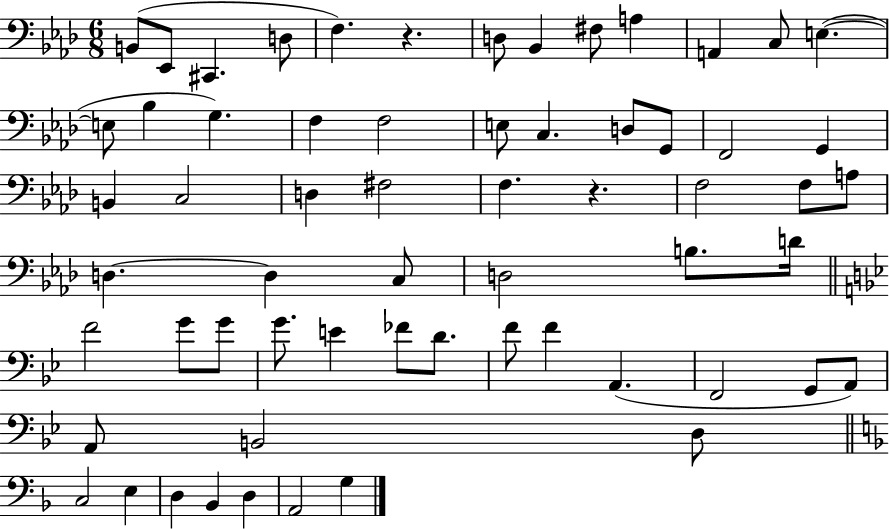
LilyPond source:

{
  \clef bass
  \numericTimeSignature
  \time 6/8
  \key aes \major
  b,8( ees,8 cis,4. d8 | f4.) r4. | d8 bes,4 fis8 a4 | a,4 c8 e4.~( | \break e8 bes4 g4.) | f4 f2 | e8 c4. d8 g,8 | f,2 g,4 | \break b,4 c2 | d4 fis2 | f4. r4. | f2 f8 a8 | \break d4.~ d4 c8 | d2 b8. d'16 | \bar "||" \break \key bes \major f'2 g'8 g'8 | g'8. e'4 fes'8 d'8. | f'8 f'4 a,4.( | f,2 g,8 a,8) | \break a,8 b,2 d8 | \bar "||" \break \key d \minor c2 e4 | d4 bes,4 d4 | a,2 g4 | \bar "|."
}